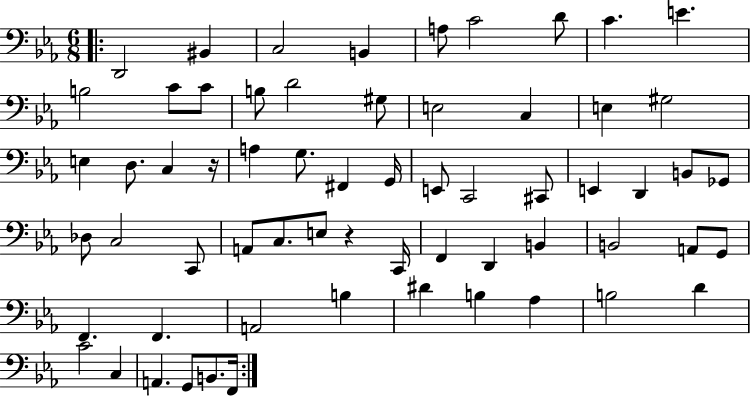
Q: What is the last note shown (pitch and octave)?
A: F2